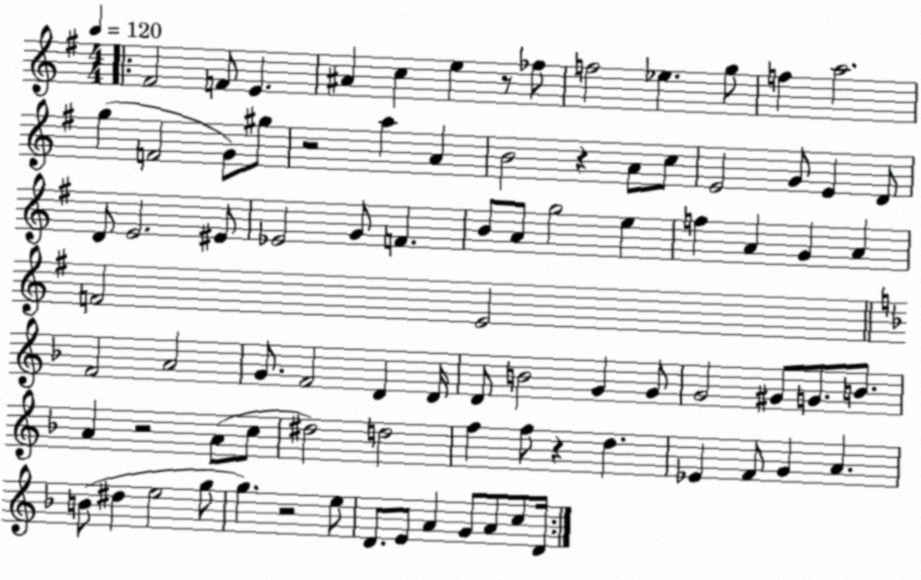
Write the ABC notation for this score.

X:1
T:
M:4/4
L:1/8
Q:1/4=120
K:G
|: F4 =F E3 | ^A2 c2 e2 z _f | =f4 _e3 g | =f2 a6 |
(g2 =F4 G) ^g | z4 a2 A2 | B4 z2 A c | E4 G E2 D |
D E6 ^E | _E4 G =F3 | B A g4 e2 | =f2 A2 G2 A2 |
=F4 E4 ||
K:F
F4 A4 | G3/2 F4 D2 D/2 | D =B4 G2 G | G4 ^G =G3/2 =B3/2 |
A2 z4 (A c | ^d4) =d4 | f2 f z2 d3 | _E2 F G2 A3 |
(=B ^d2 e4 g | g3) z4 e | D3/2 E A2 G A c D/2 :|